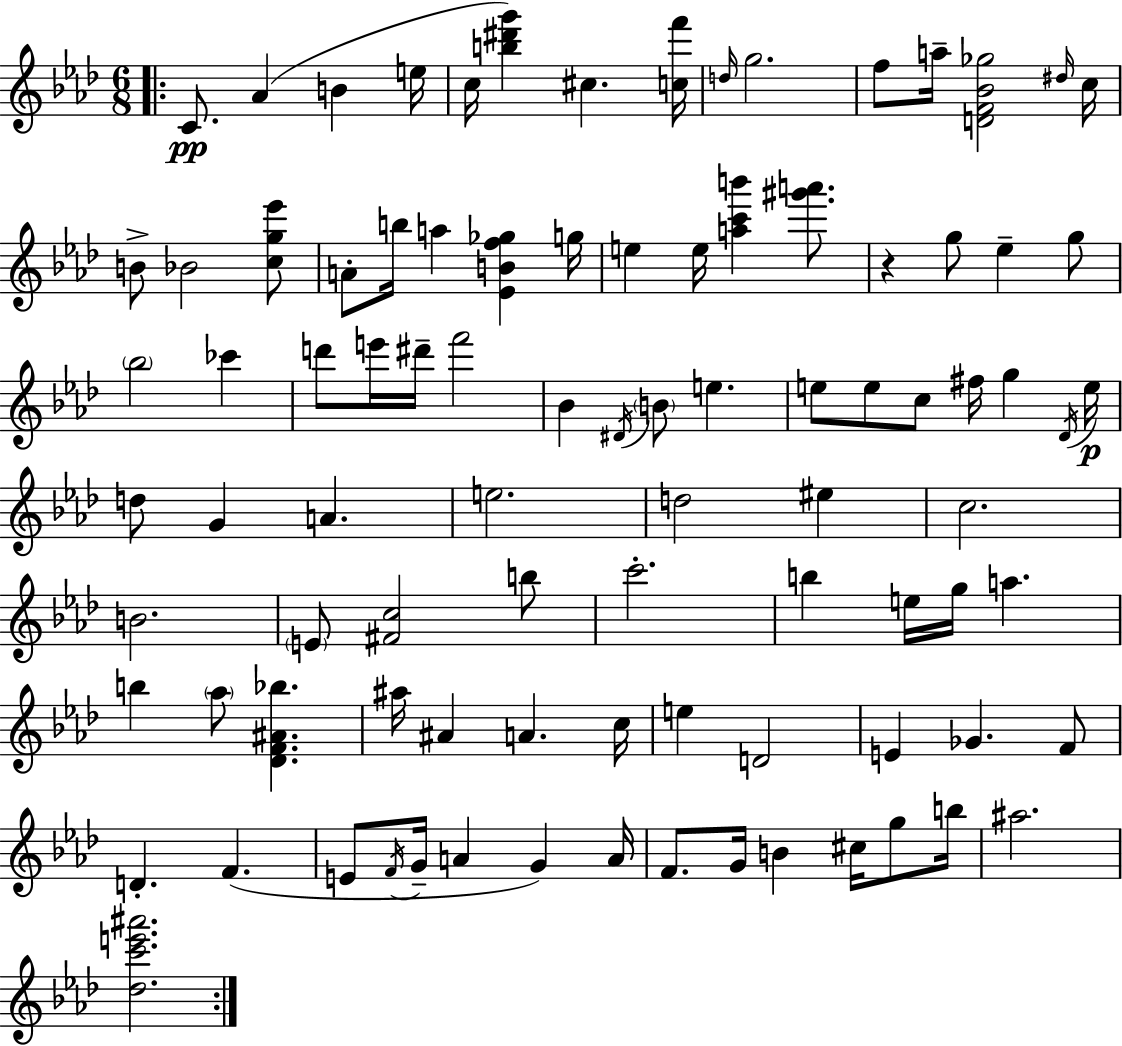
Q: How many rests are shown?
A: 1